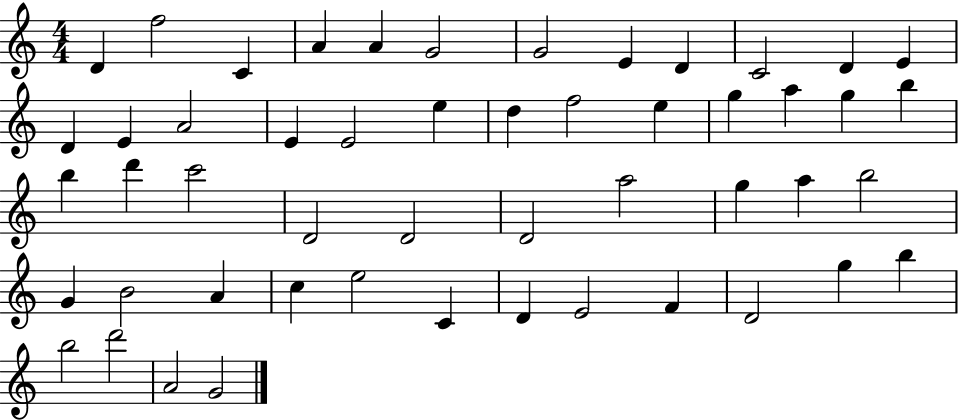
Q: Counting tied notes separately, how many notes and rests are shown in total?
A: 51